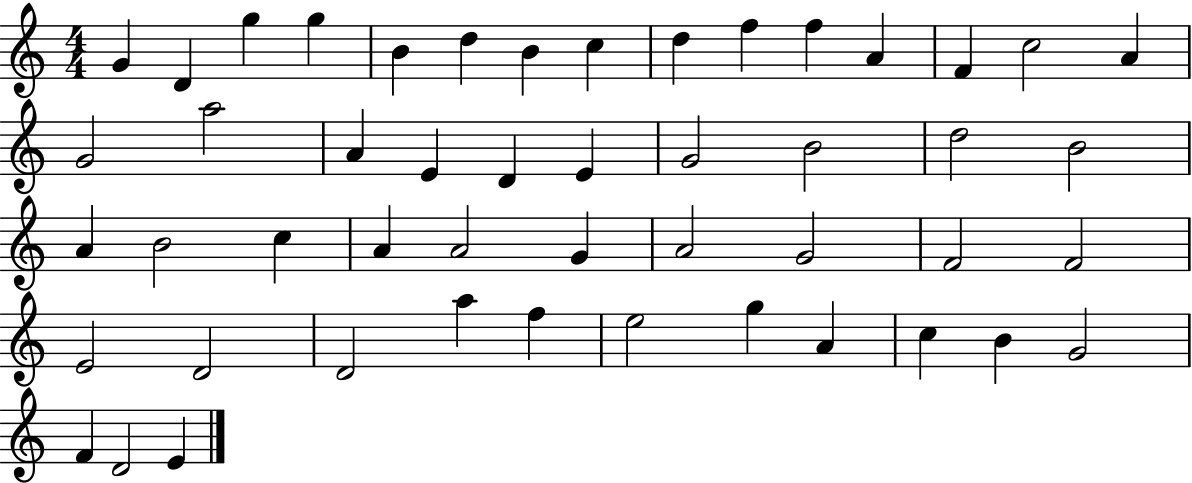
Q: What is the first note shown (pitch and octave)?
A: G4